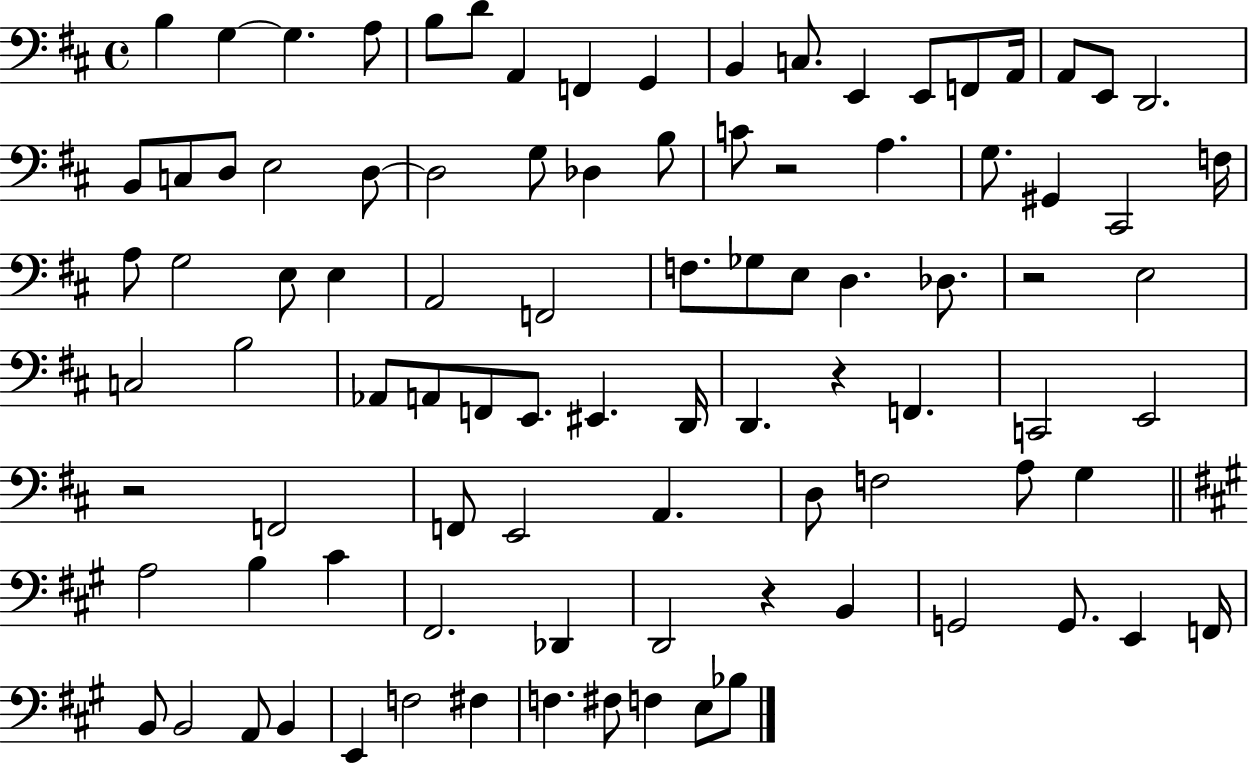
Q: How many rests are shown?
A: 5